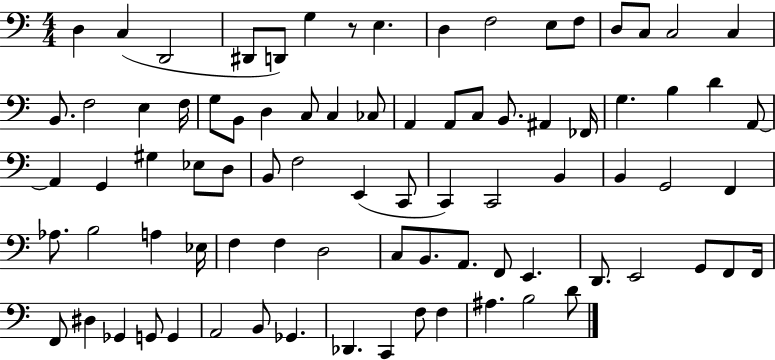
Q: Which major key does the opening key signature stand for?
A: C major